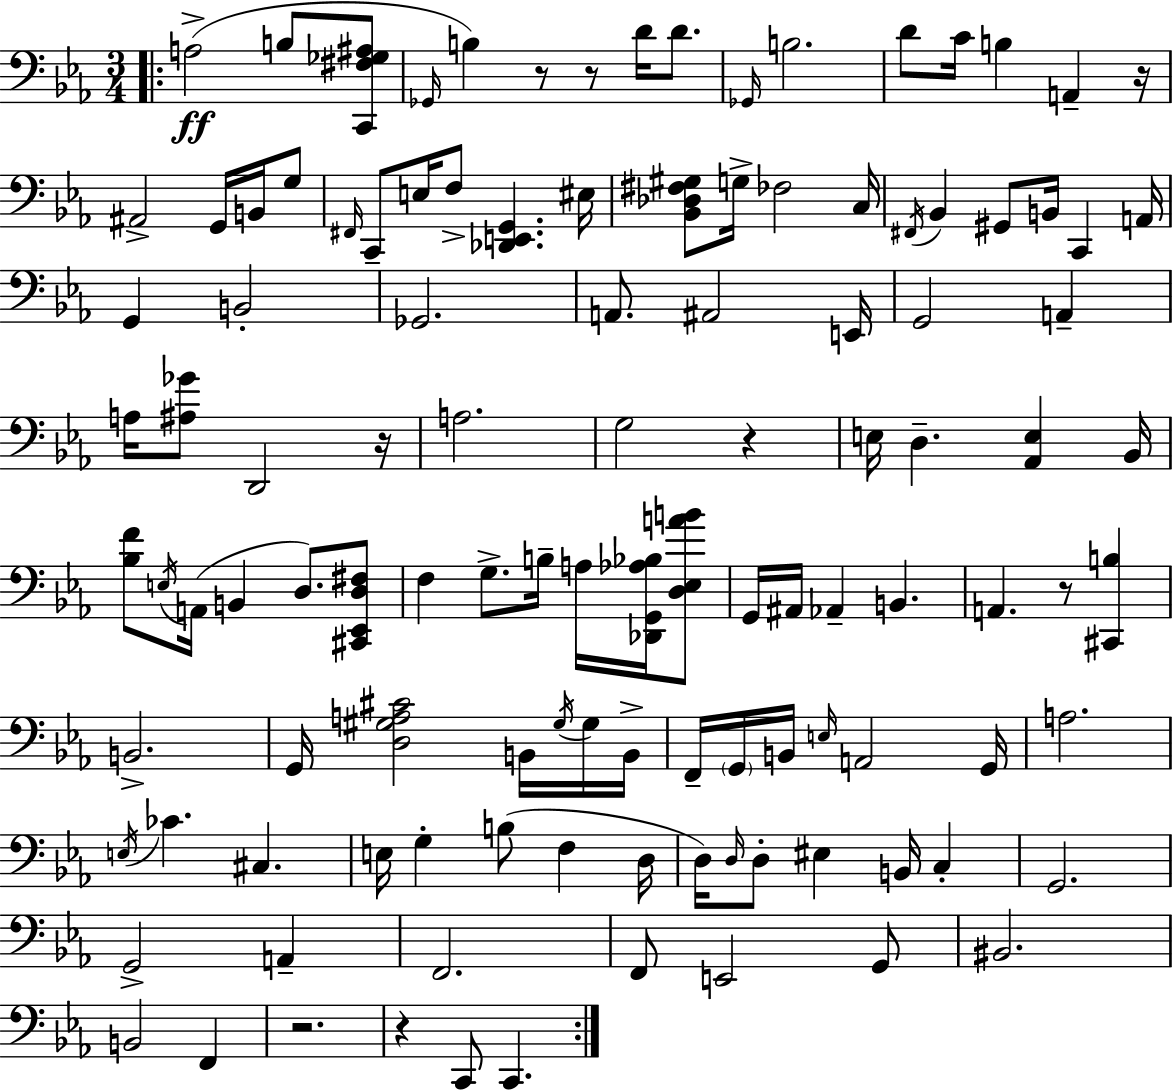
{
  \clef bass
  \numericTimeSignature
  \time 3/4
  \key ees \major
  \repeat volta 2 { \bar ".|:" a2->(\ff b8 <c, fis ges ais>8 | \grace { ges,16 } b4) r8 r8 d'16 d'8. | \grace { ges,16 } b2. | d'8 c'16 b4 a,4-- r16 | \break ais,2-> g,16 b,16 g8 | \grace { fis,16 } c,8-- e16 f8-> <des, e, g,>4. eis16 | <bes, des fis gis>8 g16-> fes2 c16 | \acciaccatura { fis,16 } bes,4 gis,8 b,16 c,4 a,16 | \break g,4 b,2-. | ges,2. | a,8. ais,2 e,16 | g,2 a,4-- | \break a16 <ais ges'>8 d,2 r16 | a2. | g2 r4 | e16 d4.-- <aes, e>4 bes,16 | \break <bes f'>8 \acciaccatura { e16 } a,16( b,4 d8.) <cis, ees, d fis>8 | f4 g8.-> b16-- a16 <des, g, aes bes>16 <d ees a' b'>8 | g,16 ais,16 aes,4-- b,4. | a,4. r8 <cis, b>4 | \break b,2.-> | g,16 <d gis a cis'>2 b,16 \acciaccatura { gis16 } gis16 b,16-> | f,16-- \parenthesize g,16 b,16 \grace { e16 } a,2 g,16 | a2. | \break \acciaccatura { e16 } ces'4. cis4. | e16 g4-. b8( f4 d16 | d16) \grace { d16 } d8-. eis4 b,16 c4-. | g,2. | \break g,2-> a,4-- | f,2. | f,8 e,2 g,8 | bis,2. | \break b,2 f,4 | r2. | r4 c,8 c,4. | }
}